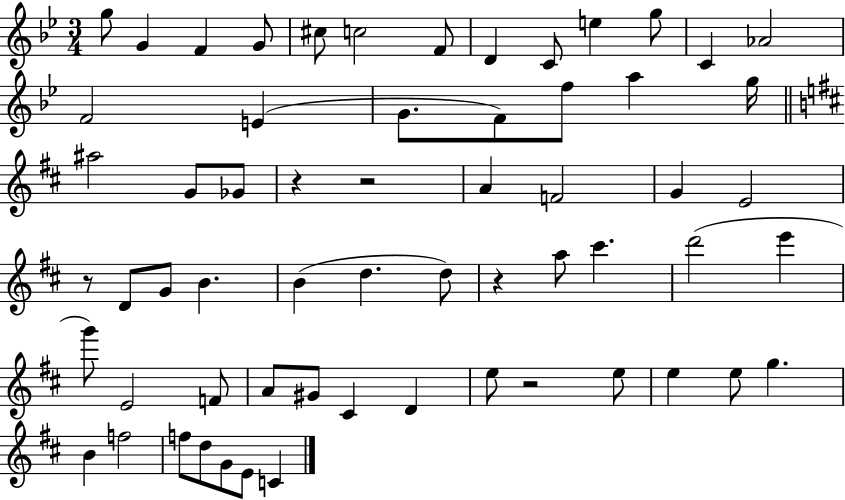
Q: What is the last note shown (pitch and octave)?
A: C4